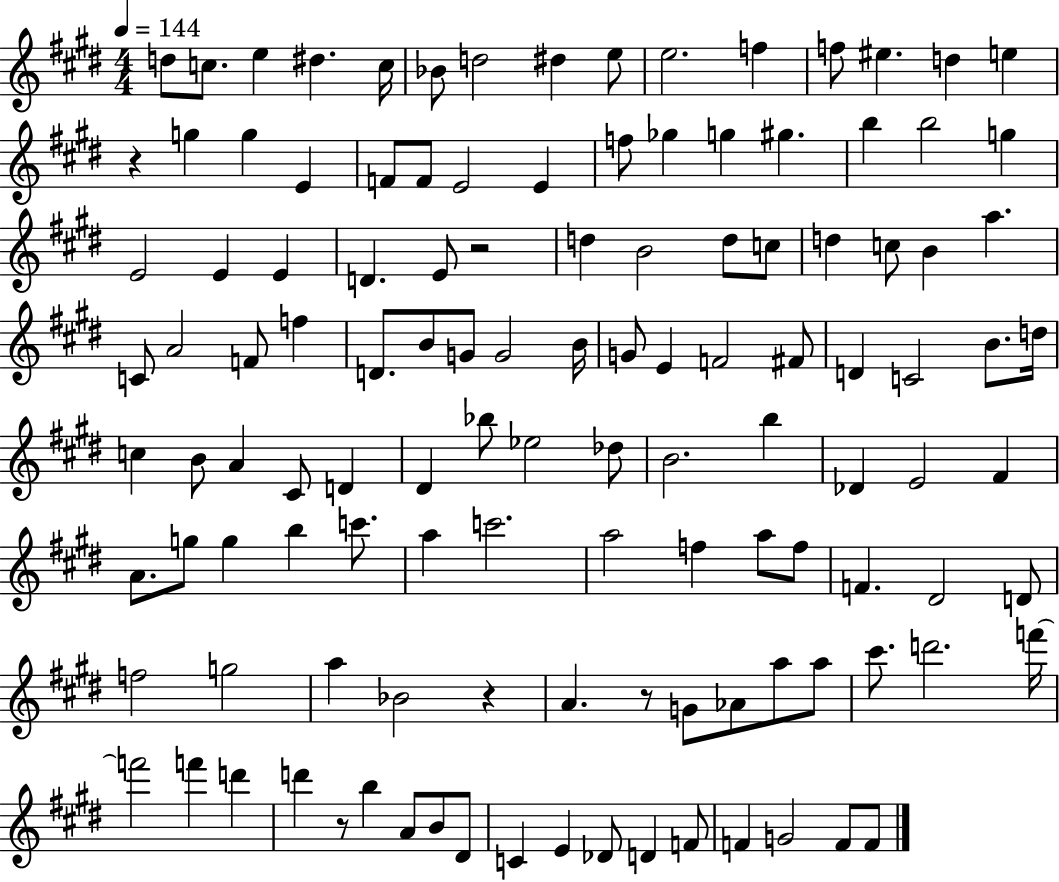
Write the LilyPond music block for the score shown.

{
  \clef treble
  \numericTimeSignature
  \time 4/4
  \key e \major
  \tempo 4 = 144
  d''8 c''8. e''4 dis''4. c''16 | bes'8 d''2 dis''4 e''8 | e''2. f''4 | f''8 eis''4. d''4 e''4 | \break r4 g''4 g''4 e'4 | f'8 f'8 e'2 e'4 | f''8 ges''4 g''4 gis''4. | b''4 b''2 g''4 | \break e'2 e'4 e'4 | d'4. e'8 r2 | d''4 b'2 d''8 c''8 | d''4 c''8 b'4 a''4. | \break c'8 a'2 f'8 f''4 | d'8. b'8 g'8 g'2 b'16 | g'8 e'4 f'2 fis'8 | d'4 c'2 b'8. d''16 | \break c''4 b'8 a'4 cis'8 d'4 | dis'4 bes''8 ees''2 des''8 | b'2. b''4 | des'4 e'2 fis'4 | \break a'8. g''8 g''4 b''4 c'''8. | a''4 c'''2. | a''2 f''4 a''8 f''8 | f'4. dis'2 d'8 | \break f''2 g''2 | a''4 bes'2 r4 | a'4. r8 g'8 aes'8 a''8 a''8 | cis'''8. d'''2. f'''16~ | \break f'''2 f'''4 d'''4 | d'''4 r8 b''4 a'8 b'8 dis'8 | c'4 e'4 des'8 d'4 f'8 | f'4 g'2 f'8 f'8 | \break \bar "|."
}